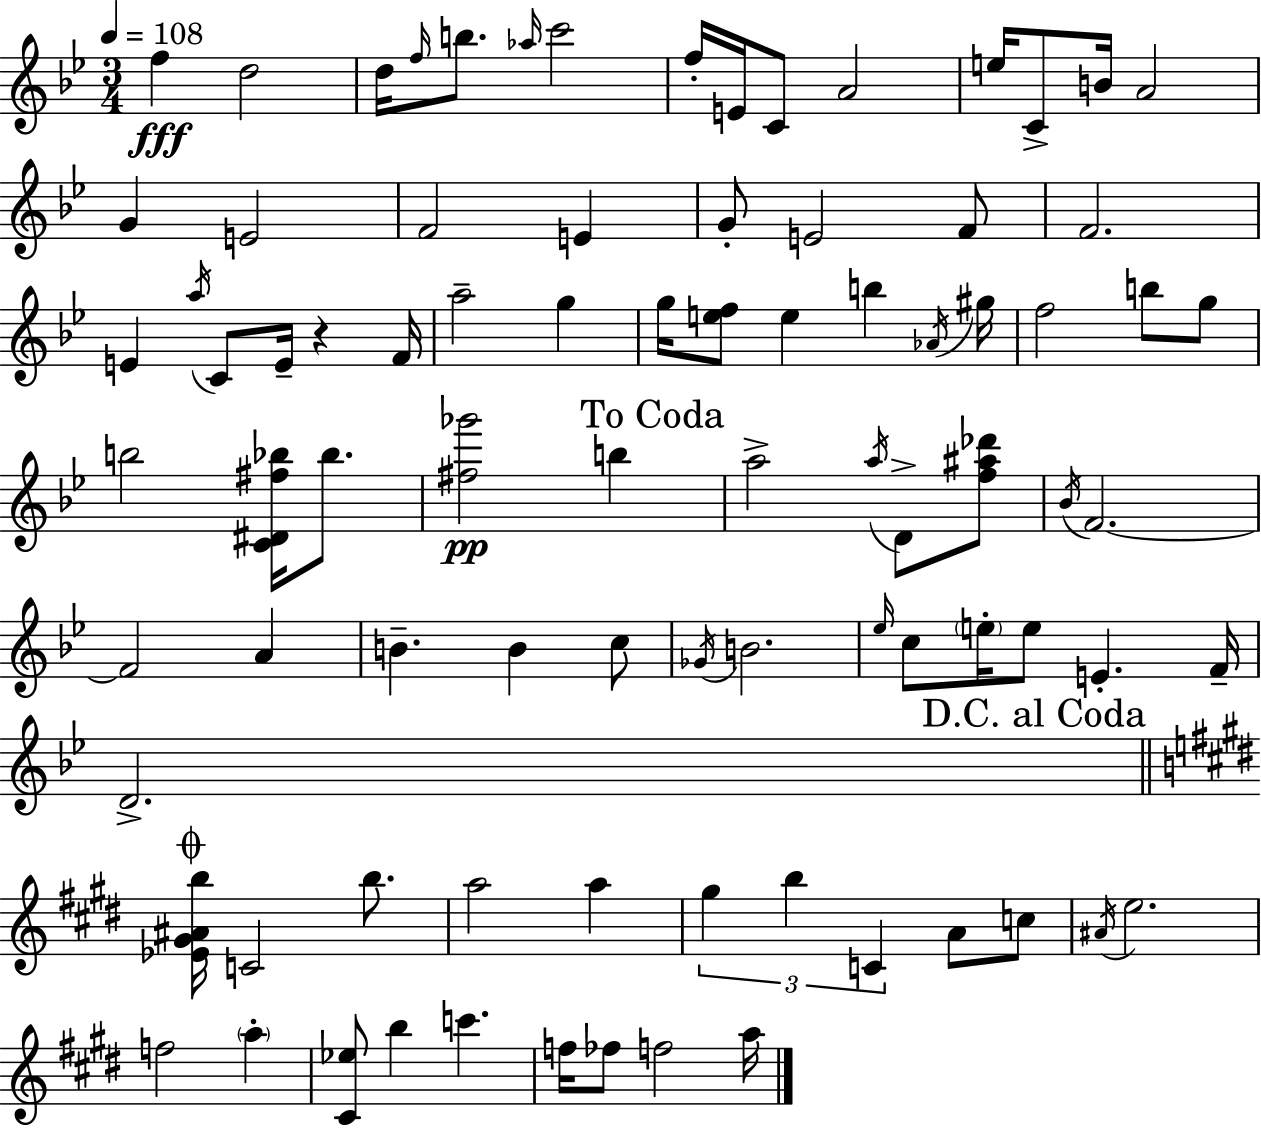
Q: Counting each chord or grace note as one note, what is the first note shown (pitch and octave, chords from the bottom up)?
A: F5